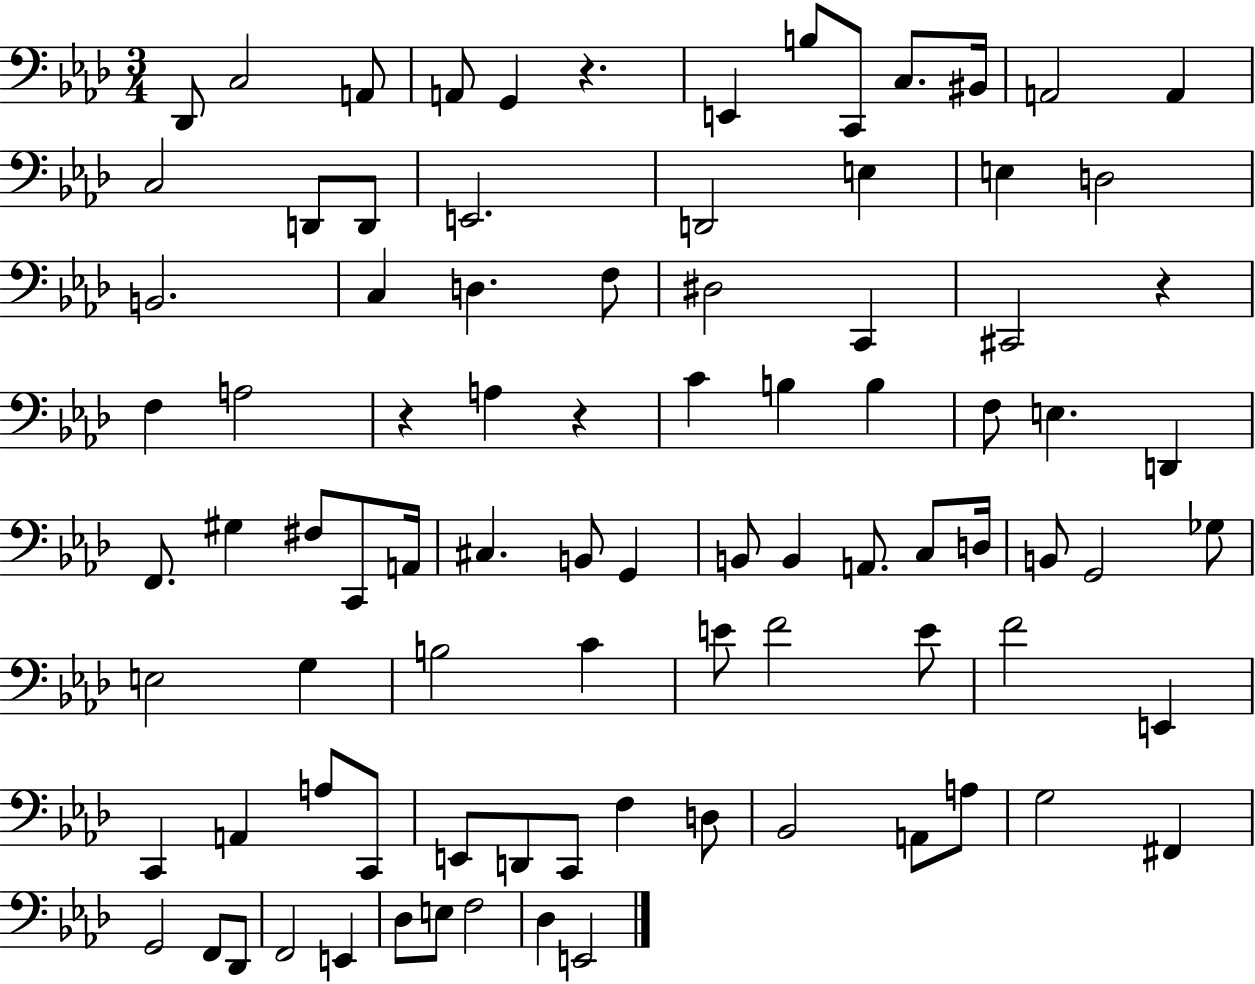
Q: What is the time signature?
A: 3/4